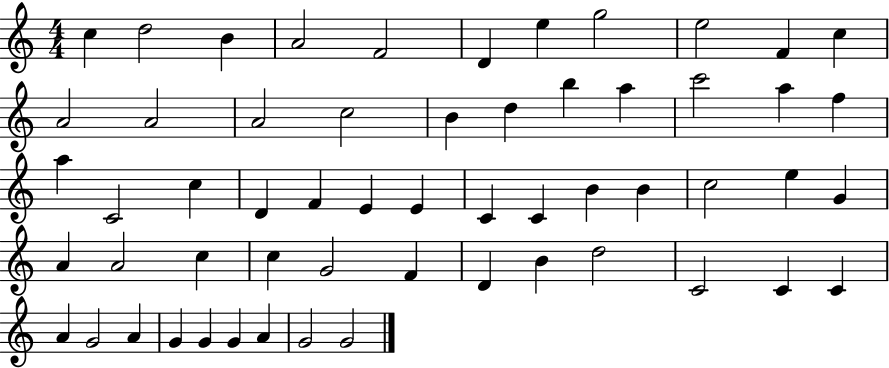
X:1
T:
M:4/4
L:1/8
K:C
c2 d4 B2 | A4 F4 | D2 e2 g4 | e4 F2 c2 |
A4 A4 | A4 c4 | B2 d2 b2 a2 | c'4 a2 f2 |
a2 C4 c2 | D2 F2 E2 E2 | C2 C2 B2 B2 | c4 e2 G2 |
A2 A4 c2 | c2 G4 F2 | D2 B2 d4 | C4 C2 C2 |
A2 G4 A2 | G2 G2 G2 A2 | G4 G4 |]